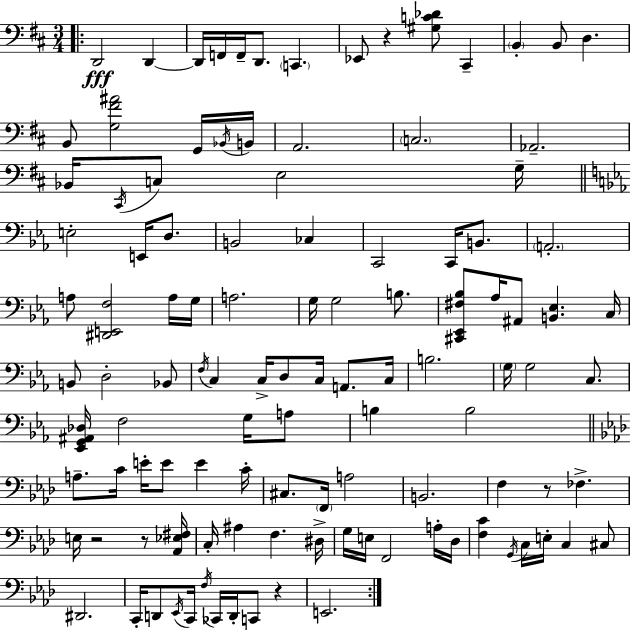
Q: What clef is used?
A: bass